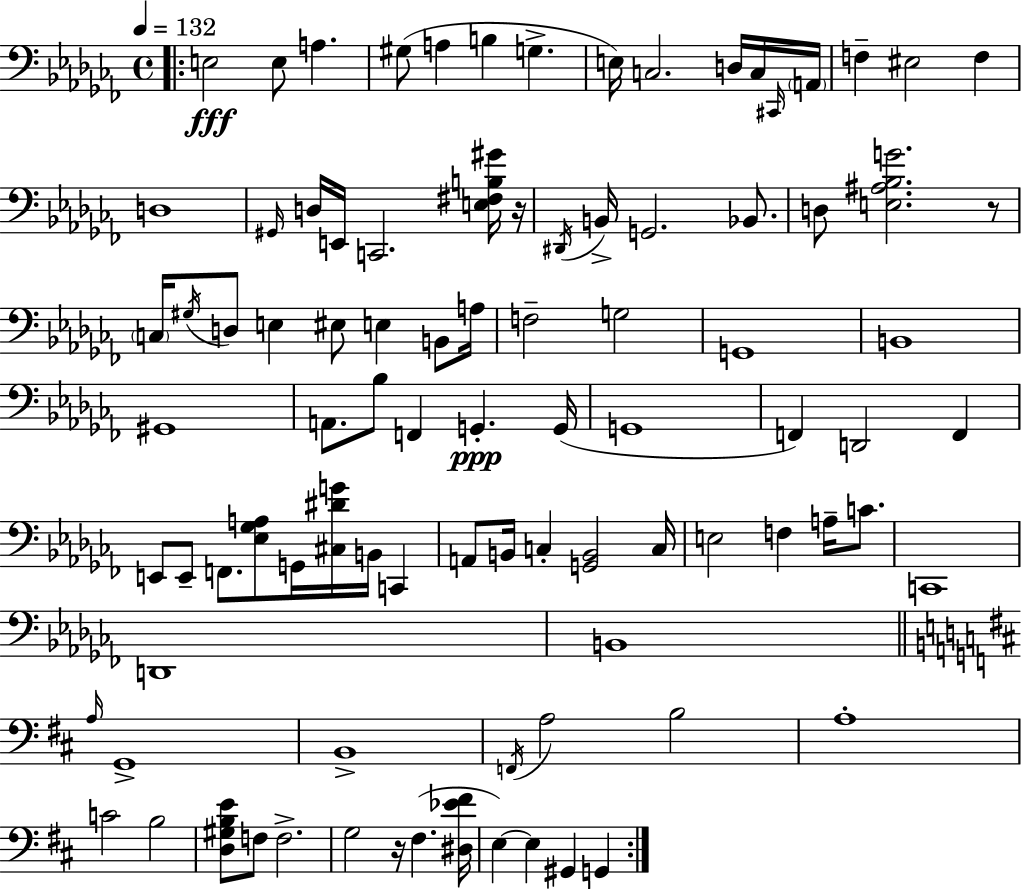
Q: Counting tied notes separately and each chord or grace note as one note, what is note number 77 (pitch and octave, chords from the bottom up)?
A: A3